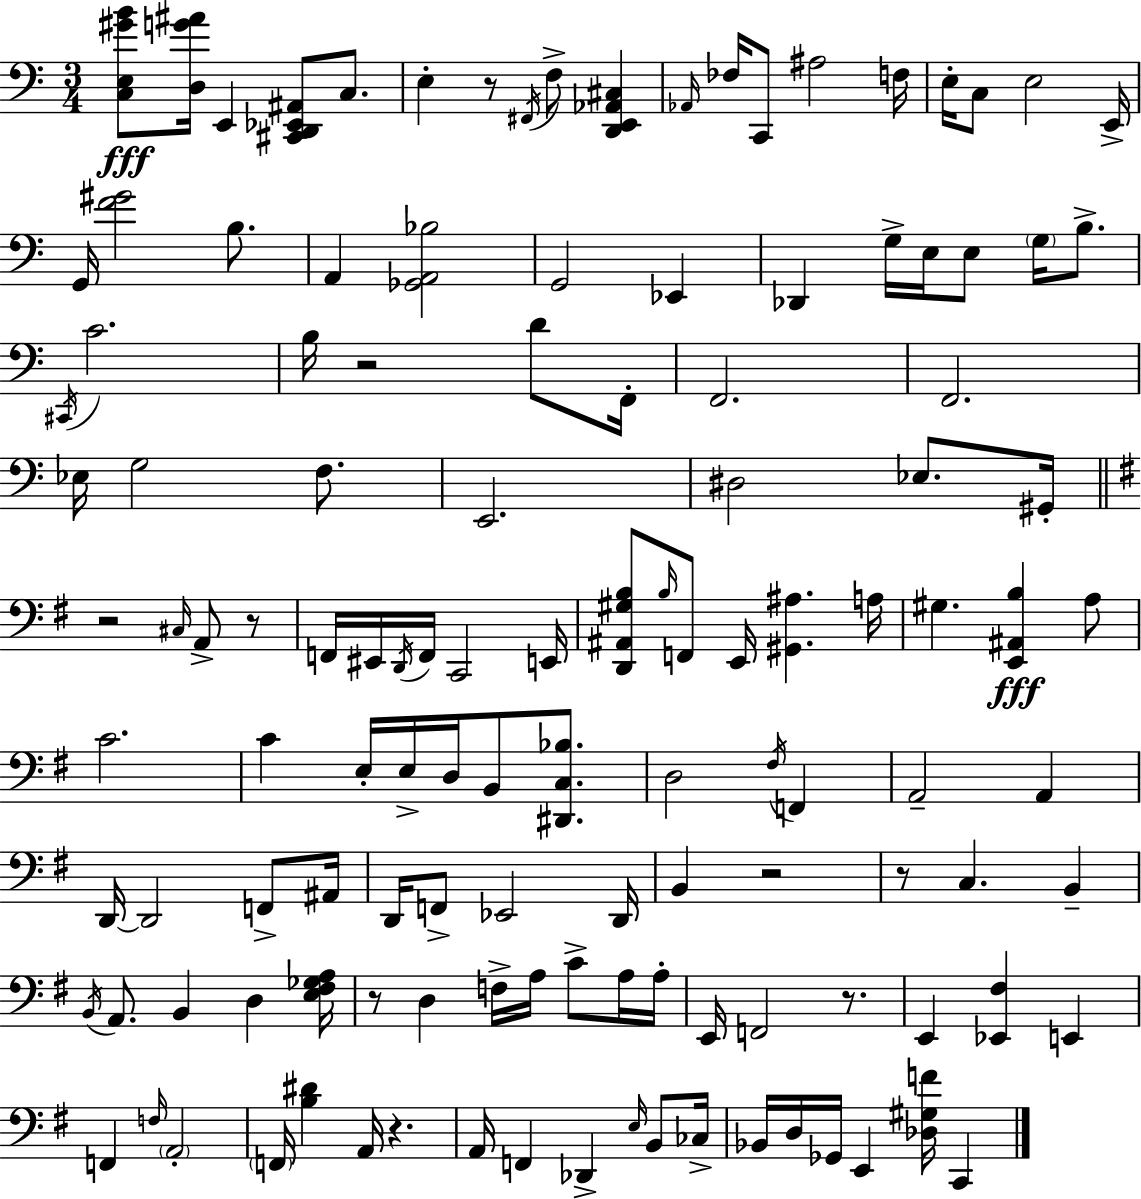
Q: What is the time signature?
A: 3/4